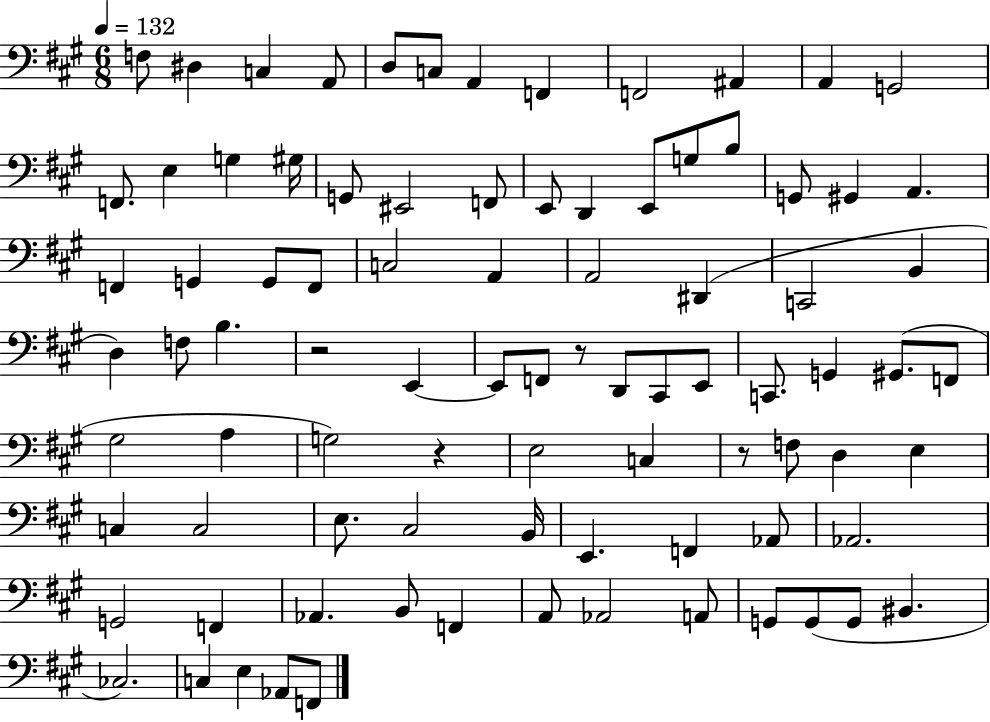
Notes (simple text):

F3/e D#3/q C3/q A2/e D3/e C3/e A2/q F2/q F2/h A#2/q A2/q G2/h F2/e. E3/q G3/q G#3/s G2/e E#2/h F2/e E2/e D2/q E2/e G3/e B3/e G2/e G#2/q A2/q. F2/q G2/q G2/e F2/e C3/h A2/q A2/h D#2/q C2/h B2/q D3/q F3/e B3/q. R/h E2/q E2/e F2/e R/e D2/e C#2/e E2/e C2/e. G2/q G#2/e. F2/e G#3/h A3/q G3/h R/q E3/h C3/q R/e F3/e D3/q E3/q C3/q C3/h E3/e. C#3/h B2/s E2/q. F2/q Ab2/e Ab2/h. G2/h F2/q Ab2/q. B2/e F2/q A2/e Ab2/h A2/e G2/e G2/e G2/e B#2/q. Cb3/h. C3/q E3/q Ab2/e F2/e